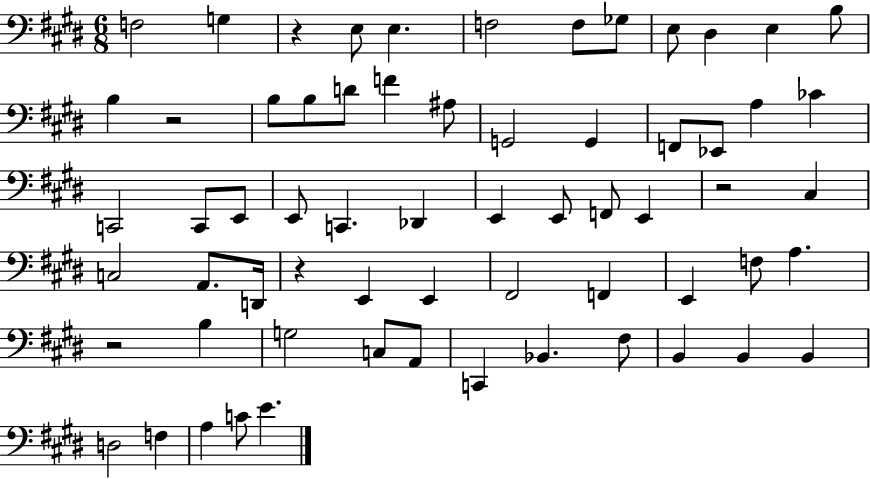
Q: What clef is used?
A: bass